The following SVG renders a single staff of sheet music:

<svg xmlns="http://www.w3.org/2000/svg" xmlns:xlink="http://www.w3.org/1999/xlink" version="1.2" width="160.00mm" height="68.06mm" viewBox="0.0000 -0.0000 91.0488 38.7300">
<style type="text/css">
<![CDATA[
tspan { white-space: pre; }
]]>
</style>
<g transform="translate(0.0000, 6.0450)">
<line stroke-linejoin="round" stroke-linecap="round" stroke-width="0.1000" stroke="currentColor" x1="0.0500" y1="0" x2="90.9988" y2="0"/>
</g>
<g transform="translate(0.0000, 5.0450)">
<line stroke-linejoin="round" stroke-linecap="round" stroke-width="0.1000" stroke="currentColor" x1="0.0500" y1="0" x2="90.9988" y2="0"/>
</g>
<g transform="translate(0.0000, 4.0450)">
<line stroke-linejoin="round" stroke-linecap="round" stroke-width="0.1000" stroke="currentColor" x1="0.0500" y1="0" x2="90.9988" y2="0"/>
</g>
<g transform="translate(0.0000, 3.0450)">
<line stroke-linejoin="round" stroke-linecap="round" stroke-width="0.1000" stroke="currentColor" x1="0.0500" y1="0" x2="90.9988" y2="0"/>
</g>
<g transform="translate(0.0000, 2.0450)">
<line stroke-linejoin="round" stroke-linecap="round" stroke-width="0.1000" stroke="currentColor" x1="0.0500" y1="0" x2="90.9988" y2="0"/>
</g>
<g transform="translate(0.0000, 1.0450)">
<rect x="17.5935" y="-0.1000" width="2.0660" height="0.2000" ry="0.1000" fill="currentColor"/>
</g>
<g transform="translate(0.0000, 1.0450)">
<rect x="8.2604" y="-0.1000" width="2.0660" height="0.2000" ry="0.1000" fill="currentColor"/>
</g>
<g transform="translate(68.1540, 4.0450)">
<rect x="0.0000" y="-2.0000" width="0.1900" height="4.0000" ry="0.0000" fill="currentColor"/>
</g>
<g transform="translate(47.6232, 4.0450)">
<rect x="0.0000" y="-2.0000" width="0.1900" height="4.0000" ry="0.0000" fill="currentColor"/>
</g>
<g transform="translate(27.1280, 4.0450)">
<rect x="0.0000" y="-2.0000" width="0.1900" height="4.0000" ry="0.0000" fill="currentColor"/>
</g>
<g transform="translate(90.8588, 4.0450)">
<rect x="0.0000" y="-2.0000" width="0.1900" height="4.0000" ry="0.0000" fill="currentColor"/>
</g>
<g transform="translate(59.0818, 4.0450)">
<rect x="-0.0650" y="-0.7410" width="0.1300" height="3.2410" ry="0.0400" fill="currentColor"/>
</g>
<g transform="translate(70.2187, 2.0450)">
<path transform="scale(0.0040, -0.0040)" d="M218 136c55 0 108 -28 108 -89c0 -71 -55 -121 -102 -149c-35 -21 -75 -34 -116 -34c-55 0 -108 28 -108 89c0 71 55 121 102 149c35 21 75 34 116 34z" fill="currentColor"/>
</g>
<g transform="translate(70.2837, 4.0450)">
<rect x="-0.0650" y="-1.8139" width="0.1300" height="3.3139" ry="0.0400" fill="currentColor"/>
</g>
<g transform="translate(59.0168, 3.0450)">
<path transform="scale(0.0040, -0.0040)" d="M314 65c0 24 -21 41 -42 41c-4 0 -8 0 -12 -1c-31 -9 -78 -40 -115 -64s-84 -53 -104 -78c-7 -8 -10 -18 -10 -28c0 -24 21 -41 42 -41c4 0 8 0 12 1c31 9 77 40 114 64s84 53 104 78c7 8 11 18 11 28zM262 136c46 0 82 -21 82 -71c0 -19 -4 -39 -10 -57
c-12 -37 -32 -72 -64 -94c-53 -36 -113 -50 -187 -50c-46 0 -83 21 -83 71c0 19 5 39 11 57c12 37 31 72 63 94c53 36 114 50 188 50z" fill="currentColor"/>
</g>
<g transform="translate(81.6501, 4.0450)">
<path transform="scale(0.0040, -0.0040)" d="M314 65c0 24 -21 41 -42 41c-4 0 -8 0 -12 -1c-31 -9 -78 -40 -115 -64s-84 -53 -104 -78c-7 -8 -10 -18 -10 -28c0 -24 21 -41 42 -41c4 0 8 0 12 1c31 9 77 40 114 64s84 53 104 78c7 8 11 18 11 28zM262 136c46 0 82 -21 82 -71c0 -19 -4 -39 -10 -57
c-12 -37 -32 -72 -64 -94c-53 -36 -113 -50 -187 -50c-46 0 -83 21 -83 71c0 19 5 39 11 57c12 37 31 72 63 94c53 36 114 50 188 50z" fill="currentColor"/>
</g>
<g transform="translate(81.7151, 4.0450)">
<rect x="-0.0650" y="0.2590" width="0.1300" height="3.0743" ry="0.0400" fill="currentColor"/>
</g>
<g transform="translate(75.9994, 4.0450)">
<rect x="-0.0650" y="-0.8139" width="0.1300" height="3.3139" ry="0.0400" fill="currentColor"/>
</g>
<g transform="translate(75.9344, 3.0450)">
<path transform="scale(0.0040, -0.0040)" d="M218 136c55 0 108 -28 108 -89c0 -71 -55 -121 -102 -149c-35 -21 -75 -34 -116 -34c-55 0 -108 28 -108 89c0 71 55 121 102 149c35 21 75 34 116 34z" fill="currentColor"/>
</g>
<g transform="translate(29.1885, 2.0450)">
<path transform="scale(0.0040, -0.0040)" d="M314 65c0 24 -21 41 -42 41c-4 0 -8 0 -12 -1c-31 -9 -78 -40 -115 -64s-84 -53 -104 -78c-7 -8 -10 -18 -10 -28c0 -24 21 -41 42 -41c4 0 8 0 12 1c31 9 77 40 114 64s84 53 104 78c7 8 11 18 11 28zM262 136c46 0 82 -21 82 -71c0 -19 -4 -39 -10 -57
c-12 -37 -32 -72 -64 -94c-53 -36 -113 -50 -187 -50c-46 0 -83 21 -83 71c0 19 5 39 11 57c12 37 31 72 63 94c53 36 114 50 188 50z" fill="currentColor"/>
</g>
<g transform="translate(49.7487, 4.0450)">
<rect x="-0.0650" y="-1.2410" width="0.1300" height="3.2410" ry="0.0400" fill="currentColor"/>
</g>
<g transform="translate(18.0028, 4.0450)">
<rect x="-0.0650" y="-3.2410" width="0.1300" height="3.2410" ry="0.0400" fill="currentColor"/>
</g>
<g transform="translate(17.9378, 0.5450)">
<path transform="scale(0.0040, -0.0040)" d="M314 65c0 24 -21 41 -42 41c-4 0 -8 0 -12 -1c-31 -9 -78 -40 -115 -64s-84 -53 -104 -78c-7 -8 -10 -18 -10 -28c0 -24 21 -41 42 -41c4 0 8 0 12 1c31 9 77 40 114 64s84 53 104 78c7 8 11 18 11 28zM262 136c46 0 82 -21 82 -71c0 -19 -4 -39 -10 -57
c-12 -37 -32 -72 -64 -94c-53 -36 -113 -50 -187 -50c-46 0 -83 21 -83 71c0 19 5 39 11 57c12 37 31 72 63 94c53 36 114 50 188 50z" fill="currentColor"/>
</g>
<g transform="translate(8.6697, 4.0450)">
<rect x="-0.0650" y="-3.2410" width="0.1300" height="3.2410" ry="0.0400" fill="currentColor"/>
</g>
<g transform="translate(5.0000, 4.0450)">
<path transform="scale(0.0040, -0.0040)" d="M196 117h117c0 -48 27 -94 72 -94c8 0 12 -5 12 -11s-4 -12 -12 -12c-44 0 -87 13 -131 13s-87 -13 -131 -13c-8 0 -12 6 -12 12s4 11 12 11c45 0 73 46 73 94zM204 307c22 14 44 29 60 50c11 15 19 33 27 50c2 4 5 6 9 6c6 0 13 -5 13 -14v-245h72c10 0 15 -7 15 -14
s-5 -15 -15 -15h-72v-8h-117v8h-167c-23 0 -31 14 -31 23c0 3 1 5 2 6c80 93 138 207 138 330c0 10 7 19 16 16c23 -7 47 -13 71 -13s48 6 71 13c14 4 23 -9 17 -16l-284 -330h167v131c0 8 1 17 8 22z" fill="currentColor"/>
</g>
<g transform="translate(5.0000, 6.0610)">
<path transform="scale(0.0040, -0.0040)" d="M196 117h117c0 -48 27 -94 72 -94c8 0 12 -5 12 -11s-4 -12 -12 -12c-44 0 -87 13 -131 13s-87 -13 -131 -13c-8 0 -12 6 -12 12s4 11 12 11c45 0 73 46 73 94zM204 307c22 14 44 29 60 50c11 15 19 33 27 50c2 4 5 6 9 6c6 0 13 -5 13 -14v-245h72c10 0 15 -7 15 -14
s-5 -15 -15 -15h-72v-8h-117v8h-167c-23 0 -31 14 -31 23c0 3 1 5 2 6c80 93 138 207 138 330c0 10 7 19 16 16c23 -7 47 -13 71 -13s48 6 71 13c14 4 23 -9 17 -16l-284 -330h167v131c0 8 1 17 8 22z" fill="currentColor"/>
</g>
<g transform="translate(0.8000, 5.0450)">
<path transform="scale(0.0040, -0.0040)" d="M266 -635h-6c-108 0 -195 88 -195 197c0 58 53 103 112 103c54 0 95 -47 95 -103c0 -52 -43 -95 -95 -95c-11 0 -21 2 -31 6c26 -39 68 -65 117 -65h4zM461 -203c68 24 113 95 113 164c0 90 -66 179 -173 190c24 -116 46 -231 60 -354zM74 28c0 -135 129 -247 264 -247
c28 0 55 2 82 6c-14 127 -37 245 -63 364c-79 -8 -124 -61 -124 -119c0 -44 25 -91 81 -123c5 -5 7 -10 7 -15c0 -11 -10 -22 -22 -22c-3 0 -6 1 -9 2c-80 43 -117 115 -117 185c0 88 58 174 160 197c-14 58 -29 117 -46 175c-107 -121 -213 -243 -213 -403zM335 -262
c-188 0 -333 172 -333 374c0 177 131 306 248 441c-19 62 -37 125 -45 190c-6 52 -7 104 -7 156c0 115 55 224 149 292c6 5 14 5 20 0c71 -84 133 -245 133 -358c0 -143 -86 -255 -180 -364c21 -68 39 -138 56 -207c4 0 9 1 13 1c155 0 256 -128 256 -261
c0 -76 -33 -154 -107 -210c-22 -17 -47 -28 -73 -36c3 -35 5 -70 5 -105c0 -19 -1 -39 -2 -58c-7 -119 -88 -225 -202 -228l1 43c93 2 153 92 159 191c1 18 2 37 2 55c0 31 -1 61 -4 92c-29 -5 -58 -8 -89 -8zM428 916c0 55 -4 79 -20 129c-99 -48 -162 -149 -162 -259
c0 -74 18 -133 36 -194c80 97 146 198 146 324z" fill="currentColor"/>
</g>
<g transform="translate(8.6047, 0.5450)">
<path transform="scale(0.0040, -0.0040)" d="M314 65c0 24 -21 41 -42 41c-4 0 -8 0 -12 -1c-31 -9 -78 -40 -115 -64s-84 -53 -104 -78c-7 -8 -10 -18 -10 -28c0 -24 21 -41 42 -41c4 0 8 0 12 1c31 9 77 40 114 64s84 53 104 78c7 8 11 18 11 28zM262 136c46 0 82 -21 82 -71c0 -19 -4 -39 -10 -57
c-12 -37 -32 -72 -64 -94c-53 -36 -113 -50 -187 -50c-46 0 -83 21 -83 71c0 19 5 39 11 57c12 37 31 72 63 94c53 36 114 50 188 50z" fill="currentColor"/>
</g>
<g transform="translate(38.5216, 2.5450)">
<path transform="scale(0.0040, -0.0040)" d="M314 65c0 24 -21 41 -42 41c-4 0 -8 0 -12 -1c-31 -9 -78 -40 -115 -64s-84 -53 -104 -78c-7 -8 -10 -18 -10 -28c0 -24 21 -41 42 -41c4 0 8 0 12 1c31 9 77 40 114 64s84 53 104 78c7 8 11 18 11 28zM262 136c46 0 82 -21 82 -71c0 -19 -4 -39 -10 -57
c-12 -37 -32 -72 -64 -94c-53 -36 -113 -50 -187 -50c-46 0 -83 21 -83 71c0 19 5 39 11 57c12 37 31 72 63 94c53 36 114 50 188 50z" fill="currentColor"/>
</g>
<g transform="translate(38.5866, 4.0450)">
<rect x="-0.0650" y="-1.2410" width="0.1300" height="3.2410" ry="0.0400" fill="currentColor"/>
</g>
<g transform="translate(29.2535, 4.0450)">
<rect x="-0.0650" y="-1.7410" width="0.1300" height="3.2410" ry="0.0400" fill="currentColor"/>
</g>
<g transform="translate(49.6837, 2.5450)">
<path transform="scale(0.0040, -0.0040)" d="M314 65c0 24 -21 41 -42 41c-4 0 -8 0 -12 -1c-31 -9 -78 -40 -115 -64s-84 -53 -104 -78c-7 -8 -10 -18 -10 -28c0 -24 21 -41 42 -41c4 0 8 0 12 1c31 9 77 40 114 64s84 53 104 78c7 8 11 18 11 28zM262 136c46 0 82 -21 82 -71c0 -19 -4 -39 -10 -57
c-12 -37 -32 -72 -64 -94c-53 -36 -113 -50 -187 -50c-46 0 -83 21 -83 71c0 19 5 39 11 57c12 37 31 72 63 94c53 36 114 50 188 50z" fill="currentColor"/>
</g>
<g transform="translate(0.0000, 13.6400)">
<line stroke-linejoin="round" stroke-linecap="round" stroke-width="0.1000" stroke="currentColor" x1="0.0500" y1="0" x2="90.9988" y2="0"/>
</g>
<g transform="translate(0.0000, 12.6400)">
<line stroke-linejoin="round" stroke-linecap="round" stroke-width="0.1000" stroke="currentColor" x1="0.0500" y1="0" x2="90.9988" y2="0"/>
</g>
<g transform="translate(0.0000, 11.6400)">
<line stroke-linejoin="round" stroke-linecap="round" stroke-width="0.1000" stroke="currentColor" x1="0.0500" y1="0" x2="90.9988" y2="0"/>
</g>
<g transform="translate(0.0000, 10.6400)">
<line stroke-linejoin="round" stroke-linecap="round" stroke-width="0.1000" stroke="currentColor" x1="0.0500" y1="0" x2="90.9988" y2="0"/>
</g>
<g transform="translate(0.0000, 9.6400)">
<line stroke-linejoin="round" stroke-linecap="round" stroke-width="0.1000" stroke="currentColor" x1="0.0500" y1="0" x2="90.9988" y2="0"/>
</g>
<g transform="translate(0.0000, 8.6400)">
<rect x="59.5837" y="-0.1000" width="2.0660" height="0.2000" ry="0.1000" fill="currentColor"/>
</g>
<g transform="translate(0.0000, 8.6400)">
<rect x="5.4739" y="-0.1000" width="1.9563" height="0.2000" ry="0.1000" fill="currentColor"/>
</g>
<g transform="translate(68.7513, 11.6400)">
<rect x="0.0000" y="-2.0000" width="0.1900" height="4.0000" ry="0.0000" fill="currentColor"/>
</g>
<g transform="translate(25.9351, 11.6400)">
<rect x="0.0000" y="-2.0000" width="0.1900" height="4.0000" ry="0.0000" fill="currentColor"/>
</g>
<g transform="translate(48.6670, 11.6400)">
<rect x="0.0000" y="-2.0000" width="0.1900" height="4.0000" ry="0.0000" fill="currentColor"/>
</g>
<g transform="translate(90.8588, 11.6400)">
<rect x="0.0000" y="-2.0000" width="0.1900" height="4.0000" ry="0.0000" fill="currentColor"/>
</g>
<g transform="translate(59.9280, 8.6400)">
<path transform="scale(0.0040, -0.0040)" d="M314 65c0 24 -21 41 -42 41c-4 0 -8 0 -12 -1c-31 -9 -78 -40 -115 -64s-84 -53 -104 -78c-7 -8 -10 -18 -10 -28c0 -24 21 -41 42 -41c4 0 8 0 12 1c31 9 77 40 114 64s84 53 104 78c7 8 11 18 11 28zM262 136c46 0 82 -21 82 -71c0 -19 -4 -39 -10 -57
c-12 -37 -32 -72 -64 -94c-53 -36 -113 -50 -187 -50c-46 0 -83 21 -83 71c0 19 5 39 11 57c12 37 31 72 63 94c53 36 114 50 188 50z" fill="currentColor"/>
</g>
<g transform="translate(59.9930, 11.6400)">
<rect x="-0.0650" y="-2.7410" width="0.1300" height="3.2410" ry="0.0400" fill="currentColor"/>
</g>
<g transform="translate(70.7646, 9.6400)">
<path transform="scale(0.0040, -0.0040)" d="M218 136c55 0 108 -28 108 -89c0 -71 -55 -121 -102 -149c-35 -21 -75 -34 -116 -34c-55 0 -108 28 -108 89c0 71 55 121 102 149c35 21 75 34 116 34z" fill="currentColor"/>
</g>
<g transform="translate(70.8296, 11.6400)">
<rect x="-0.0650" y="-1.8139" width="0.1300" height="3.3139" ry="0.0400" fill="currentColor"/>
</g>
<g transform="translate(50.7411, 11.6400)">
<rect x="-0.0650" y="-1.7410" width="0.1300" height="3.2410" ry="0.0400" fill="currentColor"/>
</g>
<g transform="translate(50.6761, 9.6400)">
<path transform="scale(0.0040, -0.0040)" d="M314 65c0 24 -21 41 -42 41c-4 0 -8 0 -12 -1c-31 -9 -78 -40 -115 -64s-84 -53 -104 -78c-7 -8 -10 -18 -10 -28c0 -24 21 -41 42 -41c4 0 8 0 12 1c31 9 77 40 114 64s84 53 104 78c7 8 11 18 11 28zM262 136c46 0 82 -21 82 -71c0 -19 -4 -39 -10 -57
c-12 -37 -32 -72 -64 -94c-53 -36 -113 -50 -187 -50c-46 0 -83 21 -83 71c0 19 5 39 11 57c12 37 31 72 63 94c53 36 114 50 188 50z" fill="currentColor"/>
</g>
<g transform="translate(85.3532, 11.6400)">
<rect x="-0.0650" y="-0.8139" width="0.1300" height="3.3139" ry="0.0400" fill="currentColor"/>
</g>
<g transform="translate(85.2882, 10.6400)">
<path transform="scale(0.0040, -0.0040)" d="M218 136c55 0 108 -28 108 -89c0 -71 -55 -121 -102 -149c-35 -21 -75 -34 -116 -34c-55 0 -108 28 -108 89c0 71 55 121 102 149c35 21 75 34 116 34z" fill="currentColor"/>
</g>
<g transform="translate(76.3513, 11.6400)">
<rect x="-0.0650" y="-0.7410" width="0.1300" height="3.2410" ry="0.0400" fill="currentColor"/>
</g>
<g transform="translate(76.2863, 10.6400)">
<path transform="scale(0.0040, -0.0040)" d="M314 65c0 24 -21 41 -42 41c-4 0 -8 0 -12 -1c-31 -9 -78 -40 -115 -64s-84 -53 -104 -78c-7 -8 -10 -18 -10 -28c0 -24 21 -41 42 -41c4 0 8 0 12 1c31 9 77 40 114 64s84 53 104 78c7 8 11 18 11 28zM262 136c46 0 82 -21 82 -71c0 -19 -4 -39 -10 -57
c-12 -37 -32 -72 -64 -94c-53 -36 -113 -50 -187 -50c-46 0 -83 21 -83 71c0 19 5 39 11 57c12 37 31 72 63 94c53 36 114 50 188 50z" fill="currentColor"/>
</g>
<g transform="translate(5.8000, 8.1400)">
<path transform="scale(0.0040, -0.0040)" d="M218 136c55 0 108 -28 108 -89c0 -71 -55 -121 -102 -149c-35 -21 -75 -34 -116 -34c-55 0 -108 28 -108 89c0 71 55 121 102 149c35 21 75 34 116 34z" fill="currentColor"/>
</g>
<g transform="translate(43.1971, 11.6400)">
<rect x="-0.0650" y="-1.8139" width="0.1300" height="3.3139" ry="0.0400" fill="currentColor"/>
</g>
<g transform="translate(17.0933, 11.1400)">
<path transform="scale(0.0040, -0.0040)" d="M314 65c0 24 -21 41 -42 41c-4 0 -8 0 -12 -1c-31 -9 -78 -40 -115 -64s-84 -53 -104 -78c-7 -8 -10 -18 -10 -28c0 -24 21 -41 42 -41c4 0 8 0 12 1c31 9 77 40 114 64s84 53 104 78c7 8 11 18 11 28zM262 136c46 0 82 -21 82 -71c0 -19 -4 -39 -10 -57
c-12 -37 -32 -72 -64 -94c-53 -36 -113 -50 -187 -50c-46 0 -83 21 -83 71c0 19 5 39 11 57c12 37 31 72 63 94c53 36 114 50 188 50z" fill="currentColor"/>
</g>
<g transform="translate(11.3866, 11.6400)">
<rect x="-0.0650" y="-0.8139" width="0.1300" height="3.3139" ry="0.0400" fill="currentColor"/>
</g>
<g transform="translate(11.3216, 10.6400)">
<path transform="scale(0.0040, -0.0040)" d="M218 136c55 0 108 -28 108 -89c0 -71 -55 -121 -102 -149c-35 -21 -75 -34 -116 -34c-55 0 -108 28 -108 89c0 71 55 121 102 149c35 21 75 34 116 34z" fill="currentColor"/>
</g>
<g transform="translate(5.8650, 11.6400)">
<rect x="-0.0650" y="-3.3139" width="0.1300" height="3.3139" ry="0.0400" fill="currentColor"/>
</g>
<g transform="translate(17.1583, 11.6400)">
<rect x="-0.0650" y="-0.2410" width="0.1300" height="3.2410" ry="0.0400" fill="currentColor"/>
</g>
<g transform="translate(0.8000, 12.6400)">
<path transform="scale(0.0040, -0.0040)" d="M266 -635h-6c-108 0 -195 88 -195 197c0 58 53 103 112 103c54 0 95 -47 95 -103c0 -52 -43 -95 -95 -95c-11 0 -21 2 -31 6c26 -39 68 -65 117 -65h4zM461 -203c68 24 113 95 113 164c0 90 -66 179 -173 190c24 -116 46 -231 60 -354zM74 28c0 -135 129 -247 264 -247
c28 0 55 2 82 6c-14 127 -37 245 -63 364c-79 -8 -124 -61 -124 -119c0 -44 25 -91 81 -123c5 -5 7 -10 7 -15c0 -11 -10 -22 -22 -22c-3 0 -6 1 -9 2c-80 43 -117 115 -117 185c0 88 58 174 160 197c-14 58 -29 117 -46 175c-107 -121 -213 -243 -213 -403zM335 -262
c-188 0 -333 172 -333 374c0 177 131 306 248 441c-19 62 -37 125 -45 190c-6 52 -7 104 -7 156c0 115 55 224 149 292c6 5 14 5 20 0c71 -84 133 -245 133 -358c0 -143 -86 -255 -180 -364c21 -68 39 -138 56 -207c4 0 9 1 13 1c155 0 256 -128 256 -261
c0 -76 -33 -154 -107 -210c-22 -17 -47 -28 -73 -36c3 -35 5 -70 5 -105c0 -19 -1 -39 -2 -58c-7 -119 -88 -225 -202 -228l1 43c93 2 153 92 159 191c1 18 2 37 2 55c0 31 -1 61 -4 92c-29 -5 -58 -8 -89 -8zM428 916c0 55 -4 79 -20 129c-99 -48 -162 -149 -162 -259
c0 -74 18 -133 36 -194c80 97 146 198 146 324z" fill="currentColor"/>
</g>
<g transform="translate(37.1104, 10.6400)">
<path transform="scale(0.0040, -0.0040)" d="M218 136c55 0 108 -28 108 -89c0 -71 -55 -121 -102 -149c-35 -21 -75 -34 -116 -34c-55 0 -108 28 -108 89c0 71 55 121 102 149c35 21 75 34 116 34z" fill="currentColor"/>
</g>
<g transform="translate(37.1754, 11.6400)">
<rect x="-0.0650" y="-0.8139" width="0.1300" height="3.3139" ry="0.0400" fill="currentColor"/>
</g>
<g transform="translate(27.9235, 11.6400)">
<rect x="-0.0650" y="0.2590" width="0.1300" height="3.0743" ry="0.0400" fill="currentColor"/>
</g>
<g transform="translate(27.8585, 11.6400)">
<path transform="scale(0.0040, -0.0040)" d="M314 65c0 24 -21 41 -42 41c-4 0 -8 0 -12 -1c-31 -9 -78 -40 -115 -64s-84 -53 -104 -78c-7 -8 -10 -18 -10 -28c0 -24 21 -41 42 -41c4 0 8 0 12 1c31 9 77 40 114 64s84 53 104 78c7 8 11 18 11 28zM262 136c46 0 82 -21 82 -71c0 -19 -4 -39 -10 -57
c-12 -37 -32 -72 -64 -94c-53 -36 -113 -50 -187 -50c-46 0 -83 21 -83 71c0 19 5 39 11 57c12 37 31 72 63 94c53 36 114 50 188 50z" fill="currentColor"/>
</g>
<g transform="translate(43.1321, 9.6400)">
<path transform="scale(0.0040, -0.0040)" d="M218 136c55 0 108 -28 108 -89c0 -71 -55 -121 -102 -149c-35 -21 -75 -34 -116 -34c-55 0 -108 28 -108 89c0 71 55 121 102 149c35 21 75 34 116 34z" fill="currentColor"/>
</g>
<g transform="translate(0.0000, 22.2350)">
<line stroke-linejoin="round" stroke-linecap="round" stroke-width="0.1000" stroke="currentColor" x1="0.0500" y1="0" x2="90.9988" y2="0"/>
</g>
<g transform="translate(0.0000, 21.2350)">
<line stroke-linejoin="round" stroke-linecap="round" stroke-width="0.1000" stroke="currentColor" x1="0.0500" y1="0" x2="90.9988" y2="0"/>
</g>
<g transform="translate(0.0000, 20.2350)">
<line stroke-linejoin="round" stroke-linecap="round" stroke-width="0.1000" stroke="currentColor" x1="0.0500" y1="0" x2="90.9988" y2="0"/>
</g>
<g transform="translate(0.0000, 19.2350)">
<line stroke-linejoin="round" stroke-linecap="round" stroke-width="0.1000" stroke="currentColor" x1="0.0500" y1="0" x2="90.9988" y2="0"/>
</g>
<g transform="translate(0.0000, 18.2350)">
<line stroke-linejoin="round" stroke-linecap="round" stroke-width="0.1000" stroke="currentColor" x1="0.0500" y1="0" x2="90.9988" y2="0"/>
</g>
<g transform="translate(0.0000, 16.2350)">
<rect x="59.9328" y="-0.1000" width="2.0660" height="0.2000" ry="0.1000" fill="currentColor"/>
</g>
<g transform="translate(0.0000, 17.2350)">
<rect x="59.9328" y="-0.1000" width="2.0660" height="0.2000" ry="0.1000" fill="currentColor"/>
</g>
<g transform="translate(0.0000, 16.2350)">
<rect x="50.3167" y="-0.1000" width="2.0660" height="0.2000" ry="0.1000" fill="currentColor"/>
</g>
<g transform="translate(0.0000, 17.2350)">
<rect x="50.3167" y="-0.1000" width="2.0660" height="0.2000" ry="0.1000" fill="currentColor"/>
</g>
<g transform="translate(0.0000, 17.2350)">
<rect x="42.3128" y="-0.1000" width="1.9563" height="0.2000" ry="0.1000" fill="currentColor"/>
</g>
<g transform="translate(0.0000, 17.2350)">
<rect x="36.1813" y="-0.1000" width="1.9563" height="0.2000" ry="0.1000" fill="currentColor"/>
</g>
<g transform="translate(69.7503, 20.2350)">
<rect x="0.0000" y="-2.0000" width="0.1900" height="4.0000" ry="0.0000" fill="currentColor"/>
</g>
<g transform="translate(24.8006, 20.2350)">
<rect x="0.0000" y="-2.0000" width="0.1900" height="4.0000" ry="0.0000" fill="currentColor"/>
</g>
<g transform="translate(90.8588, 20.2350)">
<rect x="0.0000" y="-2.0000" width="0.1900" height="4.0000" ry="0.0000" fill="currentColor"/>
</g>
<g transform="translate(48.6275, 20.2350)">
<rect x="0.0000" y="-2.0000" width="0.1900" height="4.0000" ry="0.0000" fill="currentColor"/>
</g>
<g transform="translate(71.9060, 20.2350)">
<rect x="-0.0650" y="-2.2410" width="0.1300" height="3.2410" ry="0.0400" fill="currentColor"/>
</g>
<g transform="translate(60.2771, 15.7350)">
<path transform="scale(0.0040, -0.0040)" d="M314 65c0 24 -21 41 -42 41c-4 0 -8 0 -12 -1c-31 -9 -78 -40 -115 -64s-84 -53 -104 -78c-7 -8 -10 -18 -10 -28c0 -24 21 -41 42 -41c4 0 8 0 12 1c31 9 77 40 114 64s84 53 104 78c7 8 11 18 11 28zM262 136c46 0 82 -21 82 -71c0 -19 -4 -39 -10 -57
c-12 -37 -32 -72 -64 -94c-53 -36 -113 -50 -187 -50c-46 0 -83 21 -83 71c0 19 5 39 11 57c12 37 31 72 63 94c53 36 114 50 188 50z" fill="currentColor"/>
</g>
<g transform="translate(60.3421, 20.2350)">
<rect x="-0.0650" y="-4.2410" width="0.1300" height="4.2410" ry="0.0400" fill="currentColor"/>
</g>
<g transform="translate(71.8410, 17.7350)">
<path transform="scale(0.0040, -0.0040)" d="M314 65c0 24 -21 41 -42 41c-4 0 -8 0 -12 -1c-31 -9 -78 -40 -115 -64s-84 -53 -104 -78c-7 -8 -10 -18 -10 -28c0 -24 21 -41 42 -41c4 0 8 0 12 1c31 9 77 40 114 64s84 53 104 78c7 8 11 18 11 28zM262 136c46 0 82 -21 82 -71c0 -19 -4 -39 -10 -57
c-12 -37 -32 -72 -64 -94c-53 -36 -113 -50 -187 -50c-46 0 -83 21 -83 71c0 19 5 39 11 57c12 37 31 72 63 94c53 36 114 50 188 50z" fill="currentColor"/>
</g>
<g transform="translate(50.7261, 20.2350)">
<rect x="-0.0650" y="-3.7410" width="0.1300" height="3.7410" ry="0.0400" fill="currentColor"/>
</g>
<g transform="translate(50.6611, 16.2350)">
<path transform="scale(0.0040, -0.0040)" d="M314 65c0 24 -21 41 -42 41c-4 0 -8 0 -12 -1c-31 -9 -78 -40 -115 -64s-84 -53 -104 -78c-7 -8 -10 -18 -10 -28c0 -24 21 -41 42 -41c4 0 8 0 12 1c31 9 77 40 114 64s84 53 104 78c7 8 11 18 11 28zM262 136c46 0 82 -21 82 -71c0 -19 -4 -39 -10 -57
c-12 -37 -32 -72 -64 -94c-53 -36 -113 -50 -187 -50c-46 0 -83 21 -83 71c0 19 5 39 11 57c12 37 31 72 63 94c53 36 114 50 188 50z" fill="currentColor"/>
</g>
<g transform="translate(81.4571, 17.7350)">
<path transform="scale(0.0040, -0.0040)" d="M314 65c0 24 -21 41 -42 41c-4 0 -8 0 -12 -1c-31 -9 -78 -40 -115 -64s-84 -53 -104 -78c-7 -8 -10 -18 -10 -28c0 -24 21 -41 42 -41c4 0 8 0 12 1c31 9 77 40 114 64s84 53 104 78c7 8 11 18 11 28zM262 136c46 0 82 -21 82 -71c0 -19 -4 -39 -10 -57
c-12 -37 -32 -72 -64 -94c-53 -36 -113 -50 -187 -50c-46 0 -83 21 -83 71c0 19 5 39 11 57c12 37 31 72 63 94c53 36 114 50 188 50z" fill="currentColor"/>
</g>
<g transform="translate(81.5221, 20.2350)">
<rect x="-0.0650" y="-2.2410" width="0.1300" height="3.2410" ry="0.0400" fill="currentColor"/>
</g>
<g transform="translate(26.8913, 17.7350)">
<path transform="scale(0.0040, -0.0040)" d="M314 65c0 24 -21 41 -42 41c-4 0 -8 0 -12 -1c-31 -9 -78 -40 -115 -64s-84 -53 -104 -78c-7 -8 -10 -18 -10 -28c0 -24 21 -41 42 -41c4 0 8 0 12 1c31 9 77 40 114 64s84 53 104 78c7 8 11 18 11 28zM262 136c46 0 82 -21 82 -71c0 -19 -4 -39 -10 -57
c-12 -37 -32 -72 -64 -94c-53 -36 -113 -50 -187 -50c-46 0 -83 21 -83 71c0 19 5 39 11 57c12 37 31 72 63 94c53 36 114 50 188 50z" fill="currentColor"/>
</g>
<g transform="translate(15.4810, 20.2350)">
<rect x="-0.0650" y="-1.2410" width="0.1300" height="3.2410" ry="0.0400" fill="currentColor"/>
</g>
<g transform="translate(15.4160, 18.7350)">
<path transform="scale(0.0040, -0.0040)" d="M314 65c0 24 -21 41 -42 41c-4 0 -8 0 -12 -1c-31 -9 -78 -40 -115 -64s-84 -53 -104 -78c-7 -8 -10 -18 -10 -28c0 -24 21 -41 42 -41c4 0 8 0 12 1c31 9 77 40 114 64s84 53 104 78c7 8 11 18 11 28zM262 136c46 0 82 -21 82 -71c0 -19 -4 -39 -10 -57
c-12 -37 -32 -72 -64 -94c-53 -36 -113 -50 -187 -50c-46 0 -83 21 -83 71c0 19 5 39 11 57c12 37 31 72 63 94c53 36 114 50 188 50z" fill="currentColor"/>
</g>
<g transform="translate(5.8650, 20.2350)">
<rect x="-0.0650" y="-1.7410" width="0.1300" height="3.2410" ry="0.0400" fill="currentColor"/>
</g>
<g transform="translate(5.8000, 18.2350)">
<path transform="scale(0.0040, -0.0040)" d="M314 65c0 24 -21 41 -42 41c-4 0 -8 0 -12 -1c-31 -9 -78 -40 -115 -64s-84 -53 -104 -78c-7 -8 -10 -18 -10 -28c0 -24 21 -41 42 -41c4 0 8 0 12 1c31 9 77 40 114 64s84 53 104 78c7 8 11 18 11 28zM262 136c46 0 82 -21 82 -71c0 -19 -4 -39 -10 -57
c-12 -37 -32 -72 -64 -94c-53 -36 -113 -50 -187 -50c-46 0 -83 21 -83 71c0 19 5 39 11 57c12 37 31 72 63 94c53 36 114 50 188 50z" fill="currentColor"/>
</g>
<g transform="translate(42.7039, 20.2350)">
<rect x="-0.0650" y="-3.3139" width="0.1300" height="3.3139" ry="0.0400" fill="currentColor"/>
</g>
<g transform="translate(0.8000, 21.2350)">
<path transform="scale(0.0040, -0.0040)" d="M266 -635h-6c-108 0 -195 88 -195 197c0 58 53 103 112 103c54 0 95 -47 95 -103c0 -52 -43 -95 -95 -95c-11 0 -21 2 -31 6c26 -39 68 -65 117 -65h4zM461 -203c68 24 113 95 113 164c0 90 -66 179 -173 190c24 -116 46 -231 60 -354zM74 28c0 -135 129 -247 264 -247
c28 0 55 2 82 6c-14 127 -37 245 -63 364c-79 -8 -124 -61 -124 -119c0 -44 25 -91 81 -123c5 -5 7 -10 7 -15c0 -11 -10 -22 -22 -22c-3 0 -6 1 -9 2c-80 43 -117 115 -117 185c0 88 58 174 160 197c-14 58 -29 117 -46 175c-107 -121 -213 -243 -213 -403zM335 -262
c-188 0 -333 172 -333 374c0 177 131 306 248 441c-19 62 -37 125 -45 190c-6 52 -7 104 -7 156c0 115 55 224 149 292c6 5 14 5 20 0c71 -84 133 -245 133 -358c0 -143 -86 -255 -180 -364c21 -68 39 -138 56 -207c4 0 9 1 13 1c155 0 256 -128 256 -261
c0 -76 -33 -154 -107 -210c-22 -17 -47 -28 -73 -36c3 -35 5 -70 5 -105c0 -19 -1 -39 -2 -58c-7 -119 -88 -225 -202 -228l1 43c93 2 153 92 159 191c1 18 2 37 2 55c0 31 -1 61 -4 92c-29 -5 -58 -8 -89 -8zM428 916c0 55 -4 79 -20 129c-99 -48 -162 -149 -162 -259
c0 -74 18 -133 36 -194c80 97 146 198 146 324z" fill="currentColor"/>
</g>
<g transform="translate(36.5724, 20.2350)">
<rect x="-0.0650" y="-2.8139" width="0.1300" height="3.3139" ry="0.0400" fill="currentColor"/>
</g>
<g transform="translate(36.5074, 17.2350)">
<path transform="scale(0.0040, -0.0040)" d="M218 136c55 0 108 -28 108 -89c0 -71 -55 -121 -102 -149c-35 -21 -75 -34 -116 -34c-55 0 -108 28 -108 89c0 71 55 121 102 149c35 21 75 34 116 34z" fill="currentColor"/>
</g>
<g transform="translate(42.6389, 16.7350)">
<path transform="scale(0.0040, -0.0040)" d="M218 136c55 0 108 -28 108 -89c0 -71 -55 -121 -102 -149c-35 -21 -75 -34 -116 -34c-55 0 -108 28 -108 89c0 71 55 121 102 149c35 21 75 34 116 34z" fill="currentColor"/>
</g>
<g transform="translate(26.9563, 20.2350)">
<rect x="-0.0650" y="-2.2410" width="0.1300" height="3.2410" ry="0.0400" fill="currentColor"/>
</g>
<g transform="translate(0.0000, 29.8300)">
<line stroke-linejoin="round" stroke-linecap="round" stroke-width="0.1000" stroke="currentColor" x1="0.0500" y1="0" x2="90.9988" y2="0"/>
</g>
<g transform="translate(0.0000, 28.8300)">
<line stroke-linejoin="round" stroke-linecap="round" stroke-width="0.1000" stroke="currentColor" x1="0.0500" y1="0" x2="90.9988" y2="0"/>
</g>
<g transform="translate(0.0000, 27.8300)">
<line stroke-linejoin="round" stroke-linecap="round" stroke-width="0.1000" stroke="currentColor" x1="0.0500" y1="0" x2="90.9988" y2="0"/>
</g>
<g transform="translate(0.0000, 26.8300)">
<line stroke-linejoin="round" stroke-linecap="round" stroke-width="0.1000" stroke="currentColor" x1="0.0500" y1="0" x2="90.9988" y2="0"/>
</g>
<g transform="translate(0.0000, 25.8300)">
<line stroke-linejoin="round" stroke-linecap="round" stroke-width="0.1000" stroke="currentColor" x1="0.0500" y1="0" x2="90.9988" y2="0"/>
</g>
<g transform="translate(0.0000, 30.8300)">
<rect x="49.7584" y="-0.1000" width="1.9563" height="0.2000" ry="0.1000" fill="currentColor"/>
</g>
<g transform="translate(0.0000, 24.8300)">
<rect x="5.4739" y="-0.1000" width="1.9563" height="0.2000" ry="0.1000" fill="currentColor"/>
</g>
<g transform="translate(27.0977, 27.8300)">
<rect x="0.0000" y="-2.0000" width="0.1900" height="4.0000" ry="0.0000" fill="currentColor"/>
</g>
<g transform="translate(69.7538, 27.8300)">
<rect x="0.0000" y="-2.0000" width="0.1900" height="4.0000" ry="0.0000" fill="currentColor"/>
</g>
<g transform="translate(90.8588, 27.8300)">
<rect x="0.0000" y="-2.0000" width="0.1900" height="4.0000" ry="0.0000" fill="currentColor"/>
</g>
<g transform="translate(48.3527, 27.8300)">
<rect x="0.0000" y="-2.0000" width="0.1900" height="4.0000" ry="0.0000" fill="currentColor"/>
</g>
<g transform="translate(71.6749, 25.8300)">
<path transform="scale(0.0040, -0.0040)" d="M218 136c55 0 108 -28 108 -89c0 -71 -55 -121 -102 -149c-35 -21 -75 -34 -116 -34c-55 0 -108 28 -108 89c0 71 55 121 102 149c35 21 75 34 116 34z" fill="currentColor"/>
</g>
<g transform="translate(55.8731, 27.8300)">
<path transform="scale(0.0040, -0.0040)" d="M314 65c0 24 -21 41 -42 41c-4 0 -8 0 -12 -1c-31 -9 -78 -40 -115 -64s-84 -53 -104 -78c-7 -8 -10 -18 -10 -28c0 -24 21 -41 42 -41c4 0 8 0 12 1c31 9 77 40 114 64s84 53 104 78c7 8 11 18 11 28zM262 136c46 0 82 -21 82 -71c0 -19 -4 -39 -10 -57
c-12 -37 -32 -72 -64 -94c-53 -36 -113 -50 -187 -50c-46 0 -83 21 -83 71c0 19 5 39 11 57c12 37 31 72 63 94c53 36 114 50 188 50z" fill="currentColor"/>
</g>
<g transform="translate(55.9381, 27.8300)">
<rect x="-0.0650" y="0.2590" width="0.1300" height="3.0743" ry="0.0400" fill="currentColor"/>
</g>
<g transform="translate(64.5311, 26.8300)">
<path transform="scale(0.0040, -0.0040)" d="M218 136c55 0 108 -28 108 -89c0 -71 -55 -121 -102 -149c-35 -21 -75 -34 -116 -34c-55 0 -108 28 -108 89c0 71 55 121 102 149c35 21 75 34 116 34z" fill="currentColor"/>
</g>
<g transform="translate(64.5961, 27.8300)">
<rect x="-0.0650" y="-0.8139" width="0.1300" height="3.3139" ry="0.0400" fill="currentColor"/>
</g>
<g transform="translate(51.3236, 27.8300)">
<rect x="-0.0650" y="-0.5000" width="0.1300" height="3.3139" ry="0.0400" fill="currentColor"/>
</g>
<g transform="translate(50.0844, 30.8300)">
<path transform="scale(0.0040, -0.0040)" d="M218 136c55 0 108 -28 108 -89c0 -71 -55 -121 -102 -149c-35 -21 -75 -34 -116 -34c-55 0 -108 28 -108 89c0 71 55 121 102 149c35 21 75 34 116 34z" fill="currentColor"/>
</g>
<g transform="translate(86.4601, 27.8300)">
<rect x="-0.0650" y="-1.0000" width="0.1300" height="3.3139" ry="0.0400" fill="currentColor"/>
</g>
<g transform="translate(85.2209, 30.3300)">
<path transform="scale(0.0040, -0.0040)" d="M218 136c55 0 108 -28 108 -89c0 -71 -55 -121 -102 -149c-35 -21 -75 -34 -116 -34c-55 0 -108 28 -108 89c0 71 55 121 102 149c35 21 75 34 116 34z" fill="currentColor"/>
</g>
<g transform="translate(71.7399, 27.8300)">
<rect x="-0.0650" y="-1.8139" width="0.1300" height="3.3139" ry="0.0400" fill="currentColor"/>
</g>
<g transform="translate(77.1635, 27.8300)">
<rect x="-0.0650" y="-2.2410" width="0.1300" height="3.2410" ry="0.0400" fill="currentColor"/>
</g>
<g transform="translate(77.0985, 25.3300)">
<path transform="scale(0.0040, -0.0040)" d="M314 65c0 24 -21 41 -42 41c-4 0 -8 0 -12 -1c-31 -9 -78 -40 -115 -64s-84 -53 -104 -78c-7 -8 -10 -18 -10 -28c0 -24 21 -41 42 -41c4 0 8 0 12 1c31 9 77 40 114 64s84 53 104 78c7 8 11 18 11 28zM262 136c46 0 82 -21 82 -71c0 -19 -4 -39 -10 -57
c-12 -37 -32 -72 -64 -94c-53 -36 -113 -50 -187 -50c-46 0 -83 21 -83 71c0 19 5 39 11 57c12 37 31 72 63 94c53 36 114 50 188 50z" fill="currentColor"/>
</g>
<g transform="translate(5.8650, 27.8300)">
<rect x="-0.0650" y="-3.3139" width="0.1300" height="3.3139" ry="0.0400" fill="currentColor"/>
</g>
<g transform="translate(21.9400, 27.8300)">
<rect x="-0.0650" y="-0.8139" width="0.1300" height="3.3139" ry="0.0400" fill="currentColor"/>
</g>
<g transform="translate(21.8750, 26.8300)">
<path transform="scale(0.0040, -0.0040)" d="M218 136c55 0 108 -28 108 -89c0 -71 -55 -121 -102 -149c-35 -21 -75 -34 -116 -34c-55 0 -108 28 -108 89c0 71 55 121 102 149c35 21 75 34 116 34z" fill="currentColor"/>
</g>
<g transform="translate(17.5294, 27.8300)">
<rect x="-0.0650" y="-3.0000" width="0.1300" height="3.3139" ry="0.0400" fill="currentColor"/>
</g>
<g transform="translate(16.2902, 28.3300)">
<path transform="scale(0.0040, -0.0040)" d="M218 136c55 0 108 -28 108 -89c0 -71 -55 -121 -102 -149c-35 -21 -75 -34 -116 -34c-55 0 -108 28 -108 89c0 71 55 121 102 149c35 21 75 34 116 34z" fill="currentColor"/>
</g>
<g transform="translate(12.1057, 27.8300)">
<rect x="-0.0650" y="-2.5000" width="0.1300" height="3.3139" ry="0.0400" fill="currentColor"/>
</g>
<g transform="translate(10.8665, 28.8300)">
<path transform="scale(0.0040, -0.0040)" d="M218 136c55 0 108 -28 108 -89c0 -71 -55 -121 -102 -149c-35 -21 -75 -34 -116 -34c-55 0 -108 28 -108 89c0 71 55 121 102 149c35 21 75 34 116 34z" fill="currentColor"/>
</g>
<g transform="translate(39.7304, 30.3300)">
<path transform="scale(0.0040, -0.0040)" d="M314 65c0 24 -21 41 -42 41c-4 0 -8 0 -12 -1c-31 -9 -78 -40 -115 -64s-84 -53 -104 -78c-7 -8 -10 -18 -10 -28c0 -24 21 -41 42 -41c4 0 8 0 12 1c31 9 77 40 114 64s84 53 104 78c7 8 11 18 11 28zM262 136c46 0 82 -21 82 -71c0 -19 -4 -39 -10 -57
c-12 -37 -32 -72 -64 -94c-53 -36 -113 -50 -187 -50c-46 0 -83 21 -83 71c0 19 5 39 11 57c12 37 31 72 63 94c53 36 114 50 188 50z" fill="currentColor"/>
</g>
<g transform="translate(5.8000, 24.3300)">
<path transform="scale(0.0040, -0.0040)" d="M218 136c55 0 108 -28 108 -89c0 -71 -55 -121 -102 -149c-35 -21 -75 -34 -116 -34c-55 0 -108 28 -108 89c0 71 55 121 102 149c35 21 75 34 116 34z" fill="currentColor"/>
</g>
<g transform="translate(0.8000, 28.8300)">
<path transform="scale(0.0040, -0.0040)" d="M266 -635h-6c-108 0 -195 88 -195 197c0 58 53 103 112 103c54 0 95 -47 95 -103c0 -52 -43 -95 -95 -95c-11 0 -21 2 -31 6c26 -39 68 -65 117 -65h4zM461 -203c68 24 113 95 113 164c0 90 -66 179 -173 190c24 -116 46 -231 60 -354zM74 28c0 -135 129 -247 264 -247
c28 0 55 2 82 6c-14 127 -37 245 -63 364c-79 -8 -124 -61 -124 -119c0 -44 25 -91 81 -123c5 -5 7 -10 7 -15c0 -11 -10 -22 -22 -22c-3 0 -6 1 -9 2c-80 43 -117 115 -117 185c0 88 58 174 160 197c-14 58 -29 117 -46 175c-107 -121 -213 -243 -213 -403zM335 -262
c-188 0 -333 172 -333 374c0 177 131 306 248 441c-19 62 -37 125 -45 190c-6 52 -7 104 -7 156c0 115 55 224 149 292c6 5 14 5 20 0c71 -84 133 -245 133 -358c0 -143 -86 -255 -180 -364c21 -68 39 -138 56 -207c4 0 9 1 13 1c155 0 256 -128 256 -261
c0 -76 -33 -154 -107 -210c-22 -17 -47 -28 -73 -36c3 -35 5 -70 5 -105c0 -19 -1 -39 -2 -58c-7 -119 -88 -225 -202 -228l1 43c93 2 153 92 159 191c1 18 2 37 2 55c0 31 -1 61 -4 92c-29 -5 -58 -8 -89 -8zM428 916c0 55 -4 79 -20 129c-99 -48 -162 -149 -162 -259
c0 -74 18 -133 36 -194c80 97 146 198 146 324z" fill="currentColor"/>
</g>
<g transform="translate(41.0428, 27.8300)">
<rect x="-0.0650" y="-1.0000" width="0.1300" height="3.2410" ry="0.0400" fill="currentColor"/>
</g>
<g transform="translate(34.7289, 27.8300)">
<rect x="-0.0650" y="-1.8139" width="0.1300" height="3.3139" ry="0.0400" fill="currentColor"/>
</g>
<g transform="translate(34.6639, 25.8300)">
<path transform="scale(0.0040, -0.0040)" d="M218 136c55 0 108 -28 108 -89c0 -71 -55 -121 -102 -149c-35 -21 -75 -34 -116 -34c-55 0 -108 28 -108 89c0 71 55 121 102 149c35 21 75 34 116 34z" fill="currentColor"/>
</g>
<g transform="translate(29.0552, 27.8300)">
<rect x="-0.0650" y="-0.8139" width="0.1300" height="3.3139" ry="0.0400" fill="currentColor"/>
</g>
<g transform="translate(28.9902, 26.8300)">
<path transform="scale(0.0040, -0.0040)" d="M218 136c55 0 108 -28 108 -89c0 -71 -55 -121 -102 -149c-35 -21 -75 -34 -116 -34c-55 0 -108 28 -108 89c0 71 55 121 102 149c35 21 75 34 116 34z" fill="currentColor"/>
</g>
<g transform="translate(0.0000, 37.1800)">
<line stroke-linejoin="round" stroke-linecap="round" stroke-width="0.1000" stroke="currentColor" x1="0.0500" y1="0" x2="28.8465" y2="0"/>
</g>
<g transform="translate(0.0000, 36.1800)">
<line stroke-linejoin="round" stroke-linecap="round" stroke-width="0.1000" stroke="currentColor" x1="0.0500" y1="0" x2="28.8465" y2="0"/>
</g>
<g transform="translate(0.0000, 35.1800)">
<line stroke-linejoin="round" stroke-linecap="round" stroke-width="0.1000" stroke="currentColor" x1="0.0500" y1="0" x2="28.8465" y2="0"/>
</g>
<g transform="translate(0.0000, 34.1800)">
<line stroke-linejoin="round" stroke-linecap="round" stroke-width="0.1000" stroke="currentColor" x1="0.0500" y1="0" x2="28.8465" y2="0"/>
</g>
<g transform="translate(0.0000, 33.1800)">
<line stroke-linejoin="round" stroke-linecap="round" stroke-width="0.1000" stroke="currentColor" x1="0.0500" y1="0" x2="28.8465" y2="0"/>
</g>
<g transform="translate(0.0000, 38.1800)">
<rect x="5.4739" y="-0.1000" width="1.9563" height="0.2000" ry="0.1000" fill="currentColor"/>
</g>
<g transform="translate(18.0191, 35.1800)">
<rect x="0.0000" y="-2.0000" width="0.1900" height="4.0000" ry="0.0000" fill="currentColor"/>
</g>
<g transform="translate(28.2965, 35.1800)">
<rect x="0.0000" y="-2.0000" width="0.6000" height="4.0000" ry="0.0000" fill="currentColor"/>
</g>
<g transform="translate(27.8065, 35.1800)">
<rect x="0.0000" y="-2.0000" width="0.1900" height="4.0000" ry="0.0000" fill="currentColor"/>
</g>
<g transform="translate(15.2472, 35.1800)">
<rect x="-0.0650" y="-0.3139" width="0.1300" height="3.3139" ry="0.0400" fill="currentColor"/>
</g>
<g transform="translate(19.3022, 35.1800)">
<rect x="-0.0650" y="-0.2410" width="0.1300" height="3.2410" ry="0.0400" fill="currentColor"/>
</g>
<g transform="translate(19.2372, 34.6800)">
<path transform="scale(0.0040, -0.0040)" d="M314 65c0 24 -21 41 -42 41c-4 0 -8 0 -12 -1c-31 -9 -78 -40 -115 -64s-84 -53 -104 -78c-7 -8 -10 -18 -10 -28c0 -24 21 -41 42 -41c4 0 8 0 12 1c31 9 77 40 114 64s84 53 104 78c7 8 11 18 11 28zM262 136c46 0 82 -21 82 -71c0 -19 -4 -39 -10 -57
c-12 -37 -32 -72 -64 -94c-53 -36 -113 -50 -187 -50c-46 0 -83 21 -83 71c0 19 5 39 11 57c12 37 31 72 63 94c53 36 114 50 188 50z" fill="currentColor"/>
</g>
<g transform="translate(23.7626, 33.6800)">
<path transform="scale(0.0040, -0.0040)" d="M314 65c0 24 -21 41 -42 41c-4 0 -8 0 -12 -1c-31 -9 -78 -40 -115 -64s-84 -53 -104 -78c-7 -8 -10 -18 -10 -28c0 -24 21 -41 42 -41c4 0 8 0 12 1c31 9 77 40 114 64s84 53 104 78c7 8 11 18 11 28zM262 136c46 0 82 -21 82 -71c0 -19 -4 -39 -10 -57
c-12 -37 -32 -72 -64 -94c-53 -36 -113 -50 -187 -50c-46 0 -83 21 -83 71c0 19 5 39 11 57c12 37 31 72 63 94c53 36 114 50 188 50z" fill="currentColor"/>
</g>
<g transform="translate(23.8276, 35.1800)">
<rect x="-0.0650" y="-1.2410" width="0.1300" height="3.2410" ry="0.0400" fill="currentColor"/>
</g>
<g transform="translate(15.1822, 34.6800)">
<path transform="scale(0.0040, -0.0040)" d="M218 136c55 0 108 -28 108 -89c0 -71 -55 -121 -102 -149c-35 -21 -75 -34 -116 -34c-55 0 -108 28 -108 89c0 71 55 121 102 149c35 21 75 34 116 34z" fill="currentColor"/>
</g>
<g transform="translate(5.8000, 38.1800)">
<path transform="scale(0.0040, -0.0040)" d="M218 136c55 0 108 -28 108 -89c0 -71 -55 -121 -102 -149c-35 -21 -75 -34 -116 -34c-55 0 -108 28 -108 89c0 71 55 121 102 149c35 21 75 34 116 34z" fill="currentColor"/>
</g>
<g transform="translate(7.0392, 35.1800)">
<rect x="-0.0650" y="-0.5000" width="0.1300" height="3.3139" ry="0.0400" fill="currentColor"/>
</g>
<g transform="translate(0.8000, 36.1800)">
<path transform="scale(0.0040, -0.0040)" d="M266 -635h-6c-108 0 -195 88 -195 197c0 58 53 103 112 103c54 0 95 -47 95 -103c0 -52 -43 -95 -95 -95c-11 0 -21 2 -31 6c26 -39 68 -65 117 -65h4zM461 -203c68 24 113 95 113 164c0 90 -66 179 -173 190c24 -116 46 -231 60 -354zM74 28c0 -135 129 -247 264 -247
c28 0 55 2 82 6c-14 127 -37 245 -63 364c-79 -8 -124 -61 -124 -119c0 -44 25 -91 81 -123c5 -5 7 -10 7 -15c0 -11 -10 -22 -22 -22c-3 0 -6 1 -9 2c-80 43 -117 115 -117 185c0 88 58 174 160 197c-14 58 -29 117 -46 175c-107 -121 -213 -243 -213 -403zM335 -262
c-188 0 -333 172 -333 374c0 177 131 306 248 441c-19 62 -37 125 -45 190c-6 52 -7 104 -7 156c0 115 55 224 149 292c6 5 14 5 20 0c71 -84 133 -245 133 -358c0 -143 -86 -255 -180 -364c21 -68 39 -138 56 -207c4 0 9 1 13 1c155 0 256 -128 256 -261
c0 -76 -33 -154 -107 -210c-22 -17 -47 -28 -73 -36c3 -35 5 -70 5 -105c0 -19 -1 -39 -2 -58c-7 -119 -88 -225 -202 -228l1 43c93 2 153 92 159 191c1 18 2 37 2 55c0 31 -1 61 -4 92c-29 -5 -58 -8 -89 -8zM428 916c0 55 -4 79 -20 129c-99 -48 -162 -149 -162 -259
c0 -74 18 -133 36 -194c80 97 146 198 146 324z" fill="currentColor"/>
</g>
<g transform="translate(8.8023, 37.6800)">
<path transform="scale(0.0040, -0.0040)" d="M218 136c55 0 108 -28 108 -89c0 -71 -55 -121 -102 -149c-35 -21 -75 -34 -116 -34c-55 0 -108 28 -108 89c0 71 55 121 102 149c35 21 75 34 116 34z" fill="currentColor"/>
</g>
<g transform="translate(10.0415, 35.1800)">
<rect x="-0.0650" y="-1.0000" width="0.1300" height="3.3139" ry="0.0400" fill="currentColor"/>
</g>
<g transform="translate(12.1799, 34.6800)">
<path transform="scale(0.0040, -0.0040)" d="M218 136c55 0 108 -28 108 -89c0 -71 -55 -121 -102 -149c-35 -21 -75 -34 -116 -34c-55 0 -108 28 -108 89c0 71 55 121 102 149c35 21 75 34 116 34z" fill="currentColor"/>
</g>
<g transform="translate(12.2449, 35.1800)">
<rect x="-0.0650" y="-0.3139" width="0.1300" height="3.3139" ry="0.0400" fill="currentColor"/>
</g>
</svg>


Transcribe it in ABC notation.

X:1
T:
M:4/4
L:1/8
K:C
b4 b4 | f4 e4 | e4 d4 | f2 d2 B4 |
b2 d2 c4 | B4 d2 f2 | f4 a4 | f2 d4 d2 |
f4 e4 | g4 a2 b2 | c'4 d'4 | g4 g4 |
b2 G2 A2 d2 | d2 f2 D4 | C2 B4 d2 | f2 g4 D2 |
C2 D2 c2 c2 | c4 e4 |]